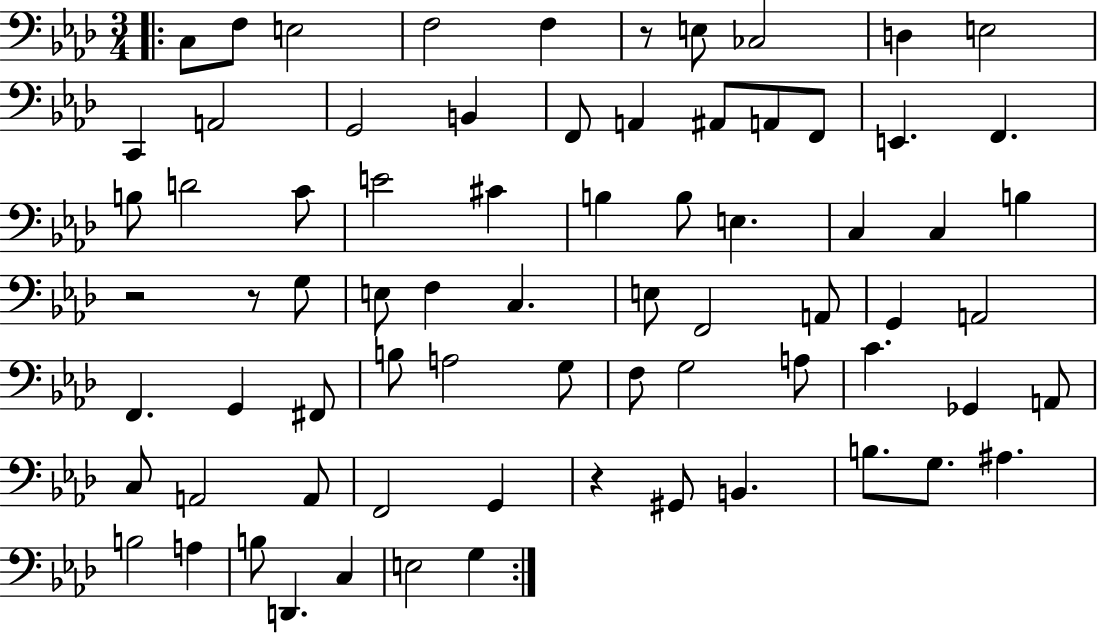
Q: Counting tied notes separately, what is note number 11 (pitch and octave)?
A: A2